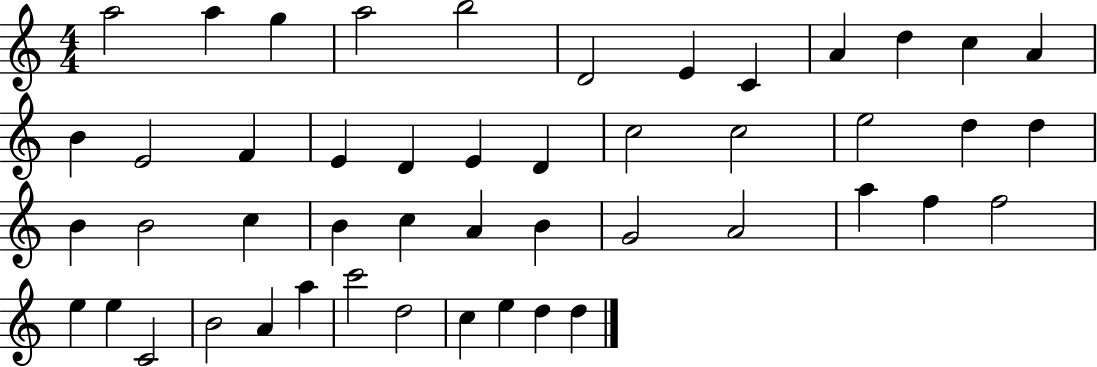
X:1
T:
M:4/4
L:1/8
K:C
a4 a2 g2 | a4 b4 | D4 E2 C2 | A2 d2 c2 A2 |
B2 E4 F2 | E2 D2 E2 D2 | c4 c4 | e4 d2 d2 |
B2 B4 c2 | B2 c2 A2 B2 | G4 A4 | a2 f2 f4 |
e2 e2 C4 | B4 A2 a2 | c'4 d4 | c2 e2 d2 d2 |]